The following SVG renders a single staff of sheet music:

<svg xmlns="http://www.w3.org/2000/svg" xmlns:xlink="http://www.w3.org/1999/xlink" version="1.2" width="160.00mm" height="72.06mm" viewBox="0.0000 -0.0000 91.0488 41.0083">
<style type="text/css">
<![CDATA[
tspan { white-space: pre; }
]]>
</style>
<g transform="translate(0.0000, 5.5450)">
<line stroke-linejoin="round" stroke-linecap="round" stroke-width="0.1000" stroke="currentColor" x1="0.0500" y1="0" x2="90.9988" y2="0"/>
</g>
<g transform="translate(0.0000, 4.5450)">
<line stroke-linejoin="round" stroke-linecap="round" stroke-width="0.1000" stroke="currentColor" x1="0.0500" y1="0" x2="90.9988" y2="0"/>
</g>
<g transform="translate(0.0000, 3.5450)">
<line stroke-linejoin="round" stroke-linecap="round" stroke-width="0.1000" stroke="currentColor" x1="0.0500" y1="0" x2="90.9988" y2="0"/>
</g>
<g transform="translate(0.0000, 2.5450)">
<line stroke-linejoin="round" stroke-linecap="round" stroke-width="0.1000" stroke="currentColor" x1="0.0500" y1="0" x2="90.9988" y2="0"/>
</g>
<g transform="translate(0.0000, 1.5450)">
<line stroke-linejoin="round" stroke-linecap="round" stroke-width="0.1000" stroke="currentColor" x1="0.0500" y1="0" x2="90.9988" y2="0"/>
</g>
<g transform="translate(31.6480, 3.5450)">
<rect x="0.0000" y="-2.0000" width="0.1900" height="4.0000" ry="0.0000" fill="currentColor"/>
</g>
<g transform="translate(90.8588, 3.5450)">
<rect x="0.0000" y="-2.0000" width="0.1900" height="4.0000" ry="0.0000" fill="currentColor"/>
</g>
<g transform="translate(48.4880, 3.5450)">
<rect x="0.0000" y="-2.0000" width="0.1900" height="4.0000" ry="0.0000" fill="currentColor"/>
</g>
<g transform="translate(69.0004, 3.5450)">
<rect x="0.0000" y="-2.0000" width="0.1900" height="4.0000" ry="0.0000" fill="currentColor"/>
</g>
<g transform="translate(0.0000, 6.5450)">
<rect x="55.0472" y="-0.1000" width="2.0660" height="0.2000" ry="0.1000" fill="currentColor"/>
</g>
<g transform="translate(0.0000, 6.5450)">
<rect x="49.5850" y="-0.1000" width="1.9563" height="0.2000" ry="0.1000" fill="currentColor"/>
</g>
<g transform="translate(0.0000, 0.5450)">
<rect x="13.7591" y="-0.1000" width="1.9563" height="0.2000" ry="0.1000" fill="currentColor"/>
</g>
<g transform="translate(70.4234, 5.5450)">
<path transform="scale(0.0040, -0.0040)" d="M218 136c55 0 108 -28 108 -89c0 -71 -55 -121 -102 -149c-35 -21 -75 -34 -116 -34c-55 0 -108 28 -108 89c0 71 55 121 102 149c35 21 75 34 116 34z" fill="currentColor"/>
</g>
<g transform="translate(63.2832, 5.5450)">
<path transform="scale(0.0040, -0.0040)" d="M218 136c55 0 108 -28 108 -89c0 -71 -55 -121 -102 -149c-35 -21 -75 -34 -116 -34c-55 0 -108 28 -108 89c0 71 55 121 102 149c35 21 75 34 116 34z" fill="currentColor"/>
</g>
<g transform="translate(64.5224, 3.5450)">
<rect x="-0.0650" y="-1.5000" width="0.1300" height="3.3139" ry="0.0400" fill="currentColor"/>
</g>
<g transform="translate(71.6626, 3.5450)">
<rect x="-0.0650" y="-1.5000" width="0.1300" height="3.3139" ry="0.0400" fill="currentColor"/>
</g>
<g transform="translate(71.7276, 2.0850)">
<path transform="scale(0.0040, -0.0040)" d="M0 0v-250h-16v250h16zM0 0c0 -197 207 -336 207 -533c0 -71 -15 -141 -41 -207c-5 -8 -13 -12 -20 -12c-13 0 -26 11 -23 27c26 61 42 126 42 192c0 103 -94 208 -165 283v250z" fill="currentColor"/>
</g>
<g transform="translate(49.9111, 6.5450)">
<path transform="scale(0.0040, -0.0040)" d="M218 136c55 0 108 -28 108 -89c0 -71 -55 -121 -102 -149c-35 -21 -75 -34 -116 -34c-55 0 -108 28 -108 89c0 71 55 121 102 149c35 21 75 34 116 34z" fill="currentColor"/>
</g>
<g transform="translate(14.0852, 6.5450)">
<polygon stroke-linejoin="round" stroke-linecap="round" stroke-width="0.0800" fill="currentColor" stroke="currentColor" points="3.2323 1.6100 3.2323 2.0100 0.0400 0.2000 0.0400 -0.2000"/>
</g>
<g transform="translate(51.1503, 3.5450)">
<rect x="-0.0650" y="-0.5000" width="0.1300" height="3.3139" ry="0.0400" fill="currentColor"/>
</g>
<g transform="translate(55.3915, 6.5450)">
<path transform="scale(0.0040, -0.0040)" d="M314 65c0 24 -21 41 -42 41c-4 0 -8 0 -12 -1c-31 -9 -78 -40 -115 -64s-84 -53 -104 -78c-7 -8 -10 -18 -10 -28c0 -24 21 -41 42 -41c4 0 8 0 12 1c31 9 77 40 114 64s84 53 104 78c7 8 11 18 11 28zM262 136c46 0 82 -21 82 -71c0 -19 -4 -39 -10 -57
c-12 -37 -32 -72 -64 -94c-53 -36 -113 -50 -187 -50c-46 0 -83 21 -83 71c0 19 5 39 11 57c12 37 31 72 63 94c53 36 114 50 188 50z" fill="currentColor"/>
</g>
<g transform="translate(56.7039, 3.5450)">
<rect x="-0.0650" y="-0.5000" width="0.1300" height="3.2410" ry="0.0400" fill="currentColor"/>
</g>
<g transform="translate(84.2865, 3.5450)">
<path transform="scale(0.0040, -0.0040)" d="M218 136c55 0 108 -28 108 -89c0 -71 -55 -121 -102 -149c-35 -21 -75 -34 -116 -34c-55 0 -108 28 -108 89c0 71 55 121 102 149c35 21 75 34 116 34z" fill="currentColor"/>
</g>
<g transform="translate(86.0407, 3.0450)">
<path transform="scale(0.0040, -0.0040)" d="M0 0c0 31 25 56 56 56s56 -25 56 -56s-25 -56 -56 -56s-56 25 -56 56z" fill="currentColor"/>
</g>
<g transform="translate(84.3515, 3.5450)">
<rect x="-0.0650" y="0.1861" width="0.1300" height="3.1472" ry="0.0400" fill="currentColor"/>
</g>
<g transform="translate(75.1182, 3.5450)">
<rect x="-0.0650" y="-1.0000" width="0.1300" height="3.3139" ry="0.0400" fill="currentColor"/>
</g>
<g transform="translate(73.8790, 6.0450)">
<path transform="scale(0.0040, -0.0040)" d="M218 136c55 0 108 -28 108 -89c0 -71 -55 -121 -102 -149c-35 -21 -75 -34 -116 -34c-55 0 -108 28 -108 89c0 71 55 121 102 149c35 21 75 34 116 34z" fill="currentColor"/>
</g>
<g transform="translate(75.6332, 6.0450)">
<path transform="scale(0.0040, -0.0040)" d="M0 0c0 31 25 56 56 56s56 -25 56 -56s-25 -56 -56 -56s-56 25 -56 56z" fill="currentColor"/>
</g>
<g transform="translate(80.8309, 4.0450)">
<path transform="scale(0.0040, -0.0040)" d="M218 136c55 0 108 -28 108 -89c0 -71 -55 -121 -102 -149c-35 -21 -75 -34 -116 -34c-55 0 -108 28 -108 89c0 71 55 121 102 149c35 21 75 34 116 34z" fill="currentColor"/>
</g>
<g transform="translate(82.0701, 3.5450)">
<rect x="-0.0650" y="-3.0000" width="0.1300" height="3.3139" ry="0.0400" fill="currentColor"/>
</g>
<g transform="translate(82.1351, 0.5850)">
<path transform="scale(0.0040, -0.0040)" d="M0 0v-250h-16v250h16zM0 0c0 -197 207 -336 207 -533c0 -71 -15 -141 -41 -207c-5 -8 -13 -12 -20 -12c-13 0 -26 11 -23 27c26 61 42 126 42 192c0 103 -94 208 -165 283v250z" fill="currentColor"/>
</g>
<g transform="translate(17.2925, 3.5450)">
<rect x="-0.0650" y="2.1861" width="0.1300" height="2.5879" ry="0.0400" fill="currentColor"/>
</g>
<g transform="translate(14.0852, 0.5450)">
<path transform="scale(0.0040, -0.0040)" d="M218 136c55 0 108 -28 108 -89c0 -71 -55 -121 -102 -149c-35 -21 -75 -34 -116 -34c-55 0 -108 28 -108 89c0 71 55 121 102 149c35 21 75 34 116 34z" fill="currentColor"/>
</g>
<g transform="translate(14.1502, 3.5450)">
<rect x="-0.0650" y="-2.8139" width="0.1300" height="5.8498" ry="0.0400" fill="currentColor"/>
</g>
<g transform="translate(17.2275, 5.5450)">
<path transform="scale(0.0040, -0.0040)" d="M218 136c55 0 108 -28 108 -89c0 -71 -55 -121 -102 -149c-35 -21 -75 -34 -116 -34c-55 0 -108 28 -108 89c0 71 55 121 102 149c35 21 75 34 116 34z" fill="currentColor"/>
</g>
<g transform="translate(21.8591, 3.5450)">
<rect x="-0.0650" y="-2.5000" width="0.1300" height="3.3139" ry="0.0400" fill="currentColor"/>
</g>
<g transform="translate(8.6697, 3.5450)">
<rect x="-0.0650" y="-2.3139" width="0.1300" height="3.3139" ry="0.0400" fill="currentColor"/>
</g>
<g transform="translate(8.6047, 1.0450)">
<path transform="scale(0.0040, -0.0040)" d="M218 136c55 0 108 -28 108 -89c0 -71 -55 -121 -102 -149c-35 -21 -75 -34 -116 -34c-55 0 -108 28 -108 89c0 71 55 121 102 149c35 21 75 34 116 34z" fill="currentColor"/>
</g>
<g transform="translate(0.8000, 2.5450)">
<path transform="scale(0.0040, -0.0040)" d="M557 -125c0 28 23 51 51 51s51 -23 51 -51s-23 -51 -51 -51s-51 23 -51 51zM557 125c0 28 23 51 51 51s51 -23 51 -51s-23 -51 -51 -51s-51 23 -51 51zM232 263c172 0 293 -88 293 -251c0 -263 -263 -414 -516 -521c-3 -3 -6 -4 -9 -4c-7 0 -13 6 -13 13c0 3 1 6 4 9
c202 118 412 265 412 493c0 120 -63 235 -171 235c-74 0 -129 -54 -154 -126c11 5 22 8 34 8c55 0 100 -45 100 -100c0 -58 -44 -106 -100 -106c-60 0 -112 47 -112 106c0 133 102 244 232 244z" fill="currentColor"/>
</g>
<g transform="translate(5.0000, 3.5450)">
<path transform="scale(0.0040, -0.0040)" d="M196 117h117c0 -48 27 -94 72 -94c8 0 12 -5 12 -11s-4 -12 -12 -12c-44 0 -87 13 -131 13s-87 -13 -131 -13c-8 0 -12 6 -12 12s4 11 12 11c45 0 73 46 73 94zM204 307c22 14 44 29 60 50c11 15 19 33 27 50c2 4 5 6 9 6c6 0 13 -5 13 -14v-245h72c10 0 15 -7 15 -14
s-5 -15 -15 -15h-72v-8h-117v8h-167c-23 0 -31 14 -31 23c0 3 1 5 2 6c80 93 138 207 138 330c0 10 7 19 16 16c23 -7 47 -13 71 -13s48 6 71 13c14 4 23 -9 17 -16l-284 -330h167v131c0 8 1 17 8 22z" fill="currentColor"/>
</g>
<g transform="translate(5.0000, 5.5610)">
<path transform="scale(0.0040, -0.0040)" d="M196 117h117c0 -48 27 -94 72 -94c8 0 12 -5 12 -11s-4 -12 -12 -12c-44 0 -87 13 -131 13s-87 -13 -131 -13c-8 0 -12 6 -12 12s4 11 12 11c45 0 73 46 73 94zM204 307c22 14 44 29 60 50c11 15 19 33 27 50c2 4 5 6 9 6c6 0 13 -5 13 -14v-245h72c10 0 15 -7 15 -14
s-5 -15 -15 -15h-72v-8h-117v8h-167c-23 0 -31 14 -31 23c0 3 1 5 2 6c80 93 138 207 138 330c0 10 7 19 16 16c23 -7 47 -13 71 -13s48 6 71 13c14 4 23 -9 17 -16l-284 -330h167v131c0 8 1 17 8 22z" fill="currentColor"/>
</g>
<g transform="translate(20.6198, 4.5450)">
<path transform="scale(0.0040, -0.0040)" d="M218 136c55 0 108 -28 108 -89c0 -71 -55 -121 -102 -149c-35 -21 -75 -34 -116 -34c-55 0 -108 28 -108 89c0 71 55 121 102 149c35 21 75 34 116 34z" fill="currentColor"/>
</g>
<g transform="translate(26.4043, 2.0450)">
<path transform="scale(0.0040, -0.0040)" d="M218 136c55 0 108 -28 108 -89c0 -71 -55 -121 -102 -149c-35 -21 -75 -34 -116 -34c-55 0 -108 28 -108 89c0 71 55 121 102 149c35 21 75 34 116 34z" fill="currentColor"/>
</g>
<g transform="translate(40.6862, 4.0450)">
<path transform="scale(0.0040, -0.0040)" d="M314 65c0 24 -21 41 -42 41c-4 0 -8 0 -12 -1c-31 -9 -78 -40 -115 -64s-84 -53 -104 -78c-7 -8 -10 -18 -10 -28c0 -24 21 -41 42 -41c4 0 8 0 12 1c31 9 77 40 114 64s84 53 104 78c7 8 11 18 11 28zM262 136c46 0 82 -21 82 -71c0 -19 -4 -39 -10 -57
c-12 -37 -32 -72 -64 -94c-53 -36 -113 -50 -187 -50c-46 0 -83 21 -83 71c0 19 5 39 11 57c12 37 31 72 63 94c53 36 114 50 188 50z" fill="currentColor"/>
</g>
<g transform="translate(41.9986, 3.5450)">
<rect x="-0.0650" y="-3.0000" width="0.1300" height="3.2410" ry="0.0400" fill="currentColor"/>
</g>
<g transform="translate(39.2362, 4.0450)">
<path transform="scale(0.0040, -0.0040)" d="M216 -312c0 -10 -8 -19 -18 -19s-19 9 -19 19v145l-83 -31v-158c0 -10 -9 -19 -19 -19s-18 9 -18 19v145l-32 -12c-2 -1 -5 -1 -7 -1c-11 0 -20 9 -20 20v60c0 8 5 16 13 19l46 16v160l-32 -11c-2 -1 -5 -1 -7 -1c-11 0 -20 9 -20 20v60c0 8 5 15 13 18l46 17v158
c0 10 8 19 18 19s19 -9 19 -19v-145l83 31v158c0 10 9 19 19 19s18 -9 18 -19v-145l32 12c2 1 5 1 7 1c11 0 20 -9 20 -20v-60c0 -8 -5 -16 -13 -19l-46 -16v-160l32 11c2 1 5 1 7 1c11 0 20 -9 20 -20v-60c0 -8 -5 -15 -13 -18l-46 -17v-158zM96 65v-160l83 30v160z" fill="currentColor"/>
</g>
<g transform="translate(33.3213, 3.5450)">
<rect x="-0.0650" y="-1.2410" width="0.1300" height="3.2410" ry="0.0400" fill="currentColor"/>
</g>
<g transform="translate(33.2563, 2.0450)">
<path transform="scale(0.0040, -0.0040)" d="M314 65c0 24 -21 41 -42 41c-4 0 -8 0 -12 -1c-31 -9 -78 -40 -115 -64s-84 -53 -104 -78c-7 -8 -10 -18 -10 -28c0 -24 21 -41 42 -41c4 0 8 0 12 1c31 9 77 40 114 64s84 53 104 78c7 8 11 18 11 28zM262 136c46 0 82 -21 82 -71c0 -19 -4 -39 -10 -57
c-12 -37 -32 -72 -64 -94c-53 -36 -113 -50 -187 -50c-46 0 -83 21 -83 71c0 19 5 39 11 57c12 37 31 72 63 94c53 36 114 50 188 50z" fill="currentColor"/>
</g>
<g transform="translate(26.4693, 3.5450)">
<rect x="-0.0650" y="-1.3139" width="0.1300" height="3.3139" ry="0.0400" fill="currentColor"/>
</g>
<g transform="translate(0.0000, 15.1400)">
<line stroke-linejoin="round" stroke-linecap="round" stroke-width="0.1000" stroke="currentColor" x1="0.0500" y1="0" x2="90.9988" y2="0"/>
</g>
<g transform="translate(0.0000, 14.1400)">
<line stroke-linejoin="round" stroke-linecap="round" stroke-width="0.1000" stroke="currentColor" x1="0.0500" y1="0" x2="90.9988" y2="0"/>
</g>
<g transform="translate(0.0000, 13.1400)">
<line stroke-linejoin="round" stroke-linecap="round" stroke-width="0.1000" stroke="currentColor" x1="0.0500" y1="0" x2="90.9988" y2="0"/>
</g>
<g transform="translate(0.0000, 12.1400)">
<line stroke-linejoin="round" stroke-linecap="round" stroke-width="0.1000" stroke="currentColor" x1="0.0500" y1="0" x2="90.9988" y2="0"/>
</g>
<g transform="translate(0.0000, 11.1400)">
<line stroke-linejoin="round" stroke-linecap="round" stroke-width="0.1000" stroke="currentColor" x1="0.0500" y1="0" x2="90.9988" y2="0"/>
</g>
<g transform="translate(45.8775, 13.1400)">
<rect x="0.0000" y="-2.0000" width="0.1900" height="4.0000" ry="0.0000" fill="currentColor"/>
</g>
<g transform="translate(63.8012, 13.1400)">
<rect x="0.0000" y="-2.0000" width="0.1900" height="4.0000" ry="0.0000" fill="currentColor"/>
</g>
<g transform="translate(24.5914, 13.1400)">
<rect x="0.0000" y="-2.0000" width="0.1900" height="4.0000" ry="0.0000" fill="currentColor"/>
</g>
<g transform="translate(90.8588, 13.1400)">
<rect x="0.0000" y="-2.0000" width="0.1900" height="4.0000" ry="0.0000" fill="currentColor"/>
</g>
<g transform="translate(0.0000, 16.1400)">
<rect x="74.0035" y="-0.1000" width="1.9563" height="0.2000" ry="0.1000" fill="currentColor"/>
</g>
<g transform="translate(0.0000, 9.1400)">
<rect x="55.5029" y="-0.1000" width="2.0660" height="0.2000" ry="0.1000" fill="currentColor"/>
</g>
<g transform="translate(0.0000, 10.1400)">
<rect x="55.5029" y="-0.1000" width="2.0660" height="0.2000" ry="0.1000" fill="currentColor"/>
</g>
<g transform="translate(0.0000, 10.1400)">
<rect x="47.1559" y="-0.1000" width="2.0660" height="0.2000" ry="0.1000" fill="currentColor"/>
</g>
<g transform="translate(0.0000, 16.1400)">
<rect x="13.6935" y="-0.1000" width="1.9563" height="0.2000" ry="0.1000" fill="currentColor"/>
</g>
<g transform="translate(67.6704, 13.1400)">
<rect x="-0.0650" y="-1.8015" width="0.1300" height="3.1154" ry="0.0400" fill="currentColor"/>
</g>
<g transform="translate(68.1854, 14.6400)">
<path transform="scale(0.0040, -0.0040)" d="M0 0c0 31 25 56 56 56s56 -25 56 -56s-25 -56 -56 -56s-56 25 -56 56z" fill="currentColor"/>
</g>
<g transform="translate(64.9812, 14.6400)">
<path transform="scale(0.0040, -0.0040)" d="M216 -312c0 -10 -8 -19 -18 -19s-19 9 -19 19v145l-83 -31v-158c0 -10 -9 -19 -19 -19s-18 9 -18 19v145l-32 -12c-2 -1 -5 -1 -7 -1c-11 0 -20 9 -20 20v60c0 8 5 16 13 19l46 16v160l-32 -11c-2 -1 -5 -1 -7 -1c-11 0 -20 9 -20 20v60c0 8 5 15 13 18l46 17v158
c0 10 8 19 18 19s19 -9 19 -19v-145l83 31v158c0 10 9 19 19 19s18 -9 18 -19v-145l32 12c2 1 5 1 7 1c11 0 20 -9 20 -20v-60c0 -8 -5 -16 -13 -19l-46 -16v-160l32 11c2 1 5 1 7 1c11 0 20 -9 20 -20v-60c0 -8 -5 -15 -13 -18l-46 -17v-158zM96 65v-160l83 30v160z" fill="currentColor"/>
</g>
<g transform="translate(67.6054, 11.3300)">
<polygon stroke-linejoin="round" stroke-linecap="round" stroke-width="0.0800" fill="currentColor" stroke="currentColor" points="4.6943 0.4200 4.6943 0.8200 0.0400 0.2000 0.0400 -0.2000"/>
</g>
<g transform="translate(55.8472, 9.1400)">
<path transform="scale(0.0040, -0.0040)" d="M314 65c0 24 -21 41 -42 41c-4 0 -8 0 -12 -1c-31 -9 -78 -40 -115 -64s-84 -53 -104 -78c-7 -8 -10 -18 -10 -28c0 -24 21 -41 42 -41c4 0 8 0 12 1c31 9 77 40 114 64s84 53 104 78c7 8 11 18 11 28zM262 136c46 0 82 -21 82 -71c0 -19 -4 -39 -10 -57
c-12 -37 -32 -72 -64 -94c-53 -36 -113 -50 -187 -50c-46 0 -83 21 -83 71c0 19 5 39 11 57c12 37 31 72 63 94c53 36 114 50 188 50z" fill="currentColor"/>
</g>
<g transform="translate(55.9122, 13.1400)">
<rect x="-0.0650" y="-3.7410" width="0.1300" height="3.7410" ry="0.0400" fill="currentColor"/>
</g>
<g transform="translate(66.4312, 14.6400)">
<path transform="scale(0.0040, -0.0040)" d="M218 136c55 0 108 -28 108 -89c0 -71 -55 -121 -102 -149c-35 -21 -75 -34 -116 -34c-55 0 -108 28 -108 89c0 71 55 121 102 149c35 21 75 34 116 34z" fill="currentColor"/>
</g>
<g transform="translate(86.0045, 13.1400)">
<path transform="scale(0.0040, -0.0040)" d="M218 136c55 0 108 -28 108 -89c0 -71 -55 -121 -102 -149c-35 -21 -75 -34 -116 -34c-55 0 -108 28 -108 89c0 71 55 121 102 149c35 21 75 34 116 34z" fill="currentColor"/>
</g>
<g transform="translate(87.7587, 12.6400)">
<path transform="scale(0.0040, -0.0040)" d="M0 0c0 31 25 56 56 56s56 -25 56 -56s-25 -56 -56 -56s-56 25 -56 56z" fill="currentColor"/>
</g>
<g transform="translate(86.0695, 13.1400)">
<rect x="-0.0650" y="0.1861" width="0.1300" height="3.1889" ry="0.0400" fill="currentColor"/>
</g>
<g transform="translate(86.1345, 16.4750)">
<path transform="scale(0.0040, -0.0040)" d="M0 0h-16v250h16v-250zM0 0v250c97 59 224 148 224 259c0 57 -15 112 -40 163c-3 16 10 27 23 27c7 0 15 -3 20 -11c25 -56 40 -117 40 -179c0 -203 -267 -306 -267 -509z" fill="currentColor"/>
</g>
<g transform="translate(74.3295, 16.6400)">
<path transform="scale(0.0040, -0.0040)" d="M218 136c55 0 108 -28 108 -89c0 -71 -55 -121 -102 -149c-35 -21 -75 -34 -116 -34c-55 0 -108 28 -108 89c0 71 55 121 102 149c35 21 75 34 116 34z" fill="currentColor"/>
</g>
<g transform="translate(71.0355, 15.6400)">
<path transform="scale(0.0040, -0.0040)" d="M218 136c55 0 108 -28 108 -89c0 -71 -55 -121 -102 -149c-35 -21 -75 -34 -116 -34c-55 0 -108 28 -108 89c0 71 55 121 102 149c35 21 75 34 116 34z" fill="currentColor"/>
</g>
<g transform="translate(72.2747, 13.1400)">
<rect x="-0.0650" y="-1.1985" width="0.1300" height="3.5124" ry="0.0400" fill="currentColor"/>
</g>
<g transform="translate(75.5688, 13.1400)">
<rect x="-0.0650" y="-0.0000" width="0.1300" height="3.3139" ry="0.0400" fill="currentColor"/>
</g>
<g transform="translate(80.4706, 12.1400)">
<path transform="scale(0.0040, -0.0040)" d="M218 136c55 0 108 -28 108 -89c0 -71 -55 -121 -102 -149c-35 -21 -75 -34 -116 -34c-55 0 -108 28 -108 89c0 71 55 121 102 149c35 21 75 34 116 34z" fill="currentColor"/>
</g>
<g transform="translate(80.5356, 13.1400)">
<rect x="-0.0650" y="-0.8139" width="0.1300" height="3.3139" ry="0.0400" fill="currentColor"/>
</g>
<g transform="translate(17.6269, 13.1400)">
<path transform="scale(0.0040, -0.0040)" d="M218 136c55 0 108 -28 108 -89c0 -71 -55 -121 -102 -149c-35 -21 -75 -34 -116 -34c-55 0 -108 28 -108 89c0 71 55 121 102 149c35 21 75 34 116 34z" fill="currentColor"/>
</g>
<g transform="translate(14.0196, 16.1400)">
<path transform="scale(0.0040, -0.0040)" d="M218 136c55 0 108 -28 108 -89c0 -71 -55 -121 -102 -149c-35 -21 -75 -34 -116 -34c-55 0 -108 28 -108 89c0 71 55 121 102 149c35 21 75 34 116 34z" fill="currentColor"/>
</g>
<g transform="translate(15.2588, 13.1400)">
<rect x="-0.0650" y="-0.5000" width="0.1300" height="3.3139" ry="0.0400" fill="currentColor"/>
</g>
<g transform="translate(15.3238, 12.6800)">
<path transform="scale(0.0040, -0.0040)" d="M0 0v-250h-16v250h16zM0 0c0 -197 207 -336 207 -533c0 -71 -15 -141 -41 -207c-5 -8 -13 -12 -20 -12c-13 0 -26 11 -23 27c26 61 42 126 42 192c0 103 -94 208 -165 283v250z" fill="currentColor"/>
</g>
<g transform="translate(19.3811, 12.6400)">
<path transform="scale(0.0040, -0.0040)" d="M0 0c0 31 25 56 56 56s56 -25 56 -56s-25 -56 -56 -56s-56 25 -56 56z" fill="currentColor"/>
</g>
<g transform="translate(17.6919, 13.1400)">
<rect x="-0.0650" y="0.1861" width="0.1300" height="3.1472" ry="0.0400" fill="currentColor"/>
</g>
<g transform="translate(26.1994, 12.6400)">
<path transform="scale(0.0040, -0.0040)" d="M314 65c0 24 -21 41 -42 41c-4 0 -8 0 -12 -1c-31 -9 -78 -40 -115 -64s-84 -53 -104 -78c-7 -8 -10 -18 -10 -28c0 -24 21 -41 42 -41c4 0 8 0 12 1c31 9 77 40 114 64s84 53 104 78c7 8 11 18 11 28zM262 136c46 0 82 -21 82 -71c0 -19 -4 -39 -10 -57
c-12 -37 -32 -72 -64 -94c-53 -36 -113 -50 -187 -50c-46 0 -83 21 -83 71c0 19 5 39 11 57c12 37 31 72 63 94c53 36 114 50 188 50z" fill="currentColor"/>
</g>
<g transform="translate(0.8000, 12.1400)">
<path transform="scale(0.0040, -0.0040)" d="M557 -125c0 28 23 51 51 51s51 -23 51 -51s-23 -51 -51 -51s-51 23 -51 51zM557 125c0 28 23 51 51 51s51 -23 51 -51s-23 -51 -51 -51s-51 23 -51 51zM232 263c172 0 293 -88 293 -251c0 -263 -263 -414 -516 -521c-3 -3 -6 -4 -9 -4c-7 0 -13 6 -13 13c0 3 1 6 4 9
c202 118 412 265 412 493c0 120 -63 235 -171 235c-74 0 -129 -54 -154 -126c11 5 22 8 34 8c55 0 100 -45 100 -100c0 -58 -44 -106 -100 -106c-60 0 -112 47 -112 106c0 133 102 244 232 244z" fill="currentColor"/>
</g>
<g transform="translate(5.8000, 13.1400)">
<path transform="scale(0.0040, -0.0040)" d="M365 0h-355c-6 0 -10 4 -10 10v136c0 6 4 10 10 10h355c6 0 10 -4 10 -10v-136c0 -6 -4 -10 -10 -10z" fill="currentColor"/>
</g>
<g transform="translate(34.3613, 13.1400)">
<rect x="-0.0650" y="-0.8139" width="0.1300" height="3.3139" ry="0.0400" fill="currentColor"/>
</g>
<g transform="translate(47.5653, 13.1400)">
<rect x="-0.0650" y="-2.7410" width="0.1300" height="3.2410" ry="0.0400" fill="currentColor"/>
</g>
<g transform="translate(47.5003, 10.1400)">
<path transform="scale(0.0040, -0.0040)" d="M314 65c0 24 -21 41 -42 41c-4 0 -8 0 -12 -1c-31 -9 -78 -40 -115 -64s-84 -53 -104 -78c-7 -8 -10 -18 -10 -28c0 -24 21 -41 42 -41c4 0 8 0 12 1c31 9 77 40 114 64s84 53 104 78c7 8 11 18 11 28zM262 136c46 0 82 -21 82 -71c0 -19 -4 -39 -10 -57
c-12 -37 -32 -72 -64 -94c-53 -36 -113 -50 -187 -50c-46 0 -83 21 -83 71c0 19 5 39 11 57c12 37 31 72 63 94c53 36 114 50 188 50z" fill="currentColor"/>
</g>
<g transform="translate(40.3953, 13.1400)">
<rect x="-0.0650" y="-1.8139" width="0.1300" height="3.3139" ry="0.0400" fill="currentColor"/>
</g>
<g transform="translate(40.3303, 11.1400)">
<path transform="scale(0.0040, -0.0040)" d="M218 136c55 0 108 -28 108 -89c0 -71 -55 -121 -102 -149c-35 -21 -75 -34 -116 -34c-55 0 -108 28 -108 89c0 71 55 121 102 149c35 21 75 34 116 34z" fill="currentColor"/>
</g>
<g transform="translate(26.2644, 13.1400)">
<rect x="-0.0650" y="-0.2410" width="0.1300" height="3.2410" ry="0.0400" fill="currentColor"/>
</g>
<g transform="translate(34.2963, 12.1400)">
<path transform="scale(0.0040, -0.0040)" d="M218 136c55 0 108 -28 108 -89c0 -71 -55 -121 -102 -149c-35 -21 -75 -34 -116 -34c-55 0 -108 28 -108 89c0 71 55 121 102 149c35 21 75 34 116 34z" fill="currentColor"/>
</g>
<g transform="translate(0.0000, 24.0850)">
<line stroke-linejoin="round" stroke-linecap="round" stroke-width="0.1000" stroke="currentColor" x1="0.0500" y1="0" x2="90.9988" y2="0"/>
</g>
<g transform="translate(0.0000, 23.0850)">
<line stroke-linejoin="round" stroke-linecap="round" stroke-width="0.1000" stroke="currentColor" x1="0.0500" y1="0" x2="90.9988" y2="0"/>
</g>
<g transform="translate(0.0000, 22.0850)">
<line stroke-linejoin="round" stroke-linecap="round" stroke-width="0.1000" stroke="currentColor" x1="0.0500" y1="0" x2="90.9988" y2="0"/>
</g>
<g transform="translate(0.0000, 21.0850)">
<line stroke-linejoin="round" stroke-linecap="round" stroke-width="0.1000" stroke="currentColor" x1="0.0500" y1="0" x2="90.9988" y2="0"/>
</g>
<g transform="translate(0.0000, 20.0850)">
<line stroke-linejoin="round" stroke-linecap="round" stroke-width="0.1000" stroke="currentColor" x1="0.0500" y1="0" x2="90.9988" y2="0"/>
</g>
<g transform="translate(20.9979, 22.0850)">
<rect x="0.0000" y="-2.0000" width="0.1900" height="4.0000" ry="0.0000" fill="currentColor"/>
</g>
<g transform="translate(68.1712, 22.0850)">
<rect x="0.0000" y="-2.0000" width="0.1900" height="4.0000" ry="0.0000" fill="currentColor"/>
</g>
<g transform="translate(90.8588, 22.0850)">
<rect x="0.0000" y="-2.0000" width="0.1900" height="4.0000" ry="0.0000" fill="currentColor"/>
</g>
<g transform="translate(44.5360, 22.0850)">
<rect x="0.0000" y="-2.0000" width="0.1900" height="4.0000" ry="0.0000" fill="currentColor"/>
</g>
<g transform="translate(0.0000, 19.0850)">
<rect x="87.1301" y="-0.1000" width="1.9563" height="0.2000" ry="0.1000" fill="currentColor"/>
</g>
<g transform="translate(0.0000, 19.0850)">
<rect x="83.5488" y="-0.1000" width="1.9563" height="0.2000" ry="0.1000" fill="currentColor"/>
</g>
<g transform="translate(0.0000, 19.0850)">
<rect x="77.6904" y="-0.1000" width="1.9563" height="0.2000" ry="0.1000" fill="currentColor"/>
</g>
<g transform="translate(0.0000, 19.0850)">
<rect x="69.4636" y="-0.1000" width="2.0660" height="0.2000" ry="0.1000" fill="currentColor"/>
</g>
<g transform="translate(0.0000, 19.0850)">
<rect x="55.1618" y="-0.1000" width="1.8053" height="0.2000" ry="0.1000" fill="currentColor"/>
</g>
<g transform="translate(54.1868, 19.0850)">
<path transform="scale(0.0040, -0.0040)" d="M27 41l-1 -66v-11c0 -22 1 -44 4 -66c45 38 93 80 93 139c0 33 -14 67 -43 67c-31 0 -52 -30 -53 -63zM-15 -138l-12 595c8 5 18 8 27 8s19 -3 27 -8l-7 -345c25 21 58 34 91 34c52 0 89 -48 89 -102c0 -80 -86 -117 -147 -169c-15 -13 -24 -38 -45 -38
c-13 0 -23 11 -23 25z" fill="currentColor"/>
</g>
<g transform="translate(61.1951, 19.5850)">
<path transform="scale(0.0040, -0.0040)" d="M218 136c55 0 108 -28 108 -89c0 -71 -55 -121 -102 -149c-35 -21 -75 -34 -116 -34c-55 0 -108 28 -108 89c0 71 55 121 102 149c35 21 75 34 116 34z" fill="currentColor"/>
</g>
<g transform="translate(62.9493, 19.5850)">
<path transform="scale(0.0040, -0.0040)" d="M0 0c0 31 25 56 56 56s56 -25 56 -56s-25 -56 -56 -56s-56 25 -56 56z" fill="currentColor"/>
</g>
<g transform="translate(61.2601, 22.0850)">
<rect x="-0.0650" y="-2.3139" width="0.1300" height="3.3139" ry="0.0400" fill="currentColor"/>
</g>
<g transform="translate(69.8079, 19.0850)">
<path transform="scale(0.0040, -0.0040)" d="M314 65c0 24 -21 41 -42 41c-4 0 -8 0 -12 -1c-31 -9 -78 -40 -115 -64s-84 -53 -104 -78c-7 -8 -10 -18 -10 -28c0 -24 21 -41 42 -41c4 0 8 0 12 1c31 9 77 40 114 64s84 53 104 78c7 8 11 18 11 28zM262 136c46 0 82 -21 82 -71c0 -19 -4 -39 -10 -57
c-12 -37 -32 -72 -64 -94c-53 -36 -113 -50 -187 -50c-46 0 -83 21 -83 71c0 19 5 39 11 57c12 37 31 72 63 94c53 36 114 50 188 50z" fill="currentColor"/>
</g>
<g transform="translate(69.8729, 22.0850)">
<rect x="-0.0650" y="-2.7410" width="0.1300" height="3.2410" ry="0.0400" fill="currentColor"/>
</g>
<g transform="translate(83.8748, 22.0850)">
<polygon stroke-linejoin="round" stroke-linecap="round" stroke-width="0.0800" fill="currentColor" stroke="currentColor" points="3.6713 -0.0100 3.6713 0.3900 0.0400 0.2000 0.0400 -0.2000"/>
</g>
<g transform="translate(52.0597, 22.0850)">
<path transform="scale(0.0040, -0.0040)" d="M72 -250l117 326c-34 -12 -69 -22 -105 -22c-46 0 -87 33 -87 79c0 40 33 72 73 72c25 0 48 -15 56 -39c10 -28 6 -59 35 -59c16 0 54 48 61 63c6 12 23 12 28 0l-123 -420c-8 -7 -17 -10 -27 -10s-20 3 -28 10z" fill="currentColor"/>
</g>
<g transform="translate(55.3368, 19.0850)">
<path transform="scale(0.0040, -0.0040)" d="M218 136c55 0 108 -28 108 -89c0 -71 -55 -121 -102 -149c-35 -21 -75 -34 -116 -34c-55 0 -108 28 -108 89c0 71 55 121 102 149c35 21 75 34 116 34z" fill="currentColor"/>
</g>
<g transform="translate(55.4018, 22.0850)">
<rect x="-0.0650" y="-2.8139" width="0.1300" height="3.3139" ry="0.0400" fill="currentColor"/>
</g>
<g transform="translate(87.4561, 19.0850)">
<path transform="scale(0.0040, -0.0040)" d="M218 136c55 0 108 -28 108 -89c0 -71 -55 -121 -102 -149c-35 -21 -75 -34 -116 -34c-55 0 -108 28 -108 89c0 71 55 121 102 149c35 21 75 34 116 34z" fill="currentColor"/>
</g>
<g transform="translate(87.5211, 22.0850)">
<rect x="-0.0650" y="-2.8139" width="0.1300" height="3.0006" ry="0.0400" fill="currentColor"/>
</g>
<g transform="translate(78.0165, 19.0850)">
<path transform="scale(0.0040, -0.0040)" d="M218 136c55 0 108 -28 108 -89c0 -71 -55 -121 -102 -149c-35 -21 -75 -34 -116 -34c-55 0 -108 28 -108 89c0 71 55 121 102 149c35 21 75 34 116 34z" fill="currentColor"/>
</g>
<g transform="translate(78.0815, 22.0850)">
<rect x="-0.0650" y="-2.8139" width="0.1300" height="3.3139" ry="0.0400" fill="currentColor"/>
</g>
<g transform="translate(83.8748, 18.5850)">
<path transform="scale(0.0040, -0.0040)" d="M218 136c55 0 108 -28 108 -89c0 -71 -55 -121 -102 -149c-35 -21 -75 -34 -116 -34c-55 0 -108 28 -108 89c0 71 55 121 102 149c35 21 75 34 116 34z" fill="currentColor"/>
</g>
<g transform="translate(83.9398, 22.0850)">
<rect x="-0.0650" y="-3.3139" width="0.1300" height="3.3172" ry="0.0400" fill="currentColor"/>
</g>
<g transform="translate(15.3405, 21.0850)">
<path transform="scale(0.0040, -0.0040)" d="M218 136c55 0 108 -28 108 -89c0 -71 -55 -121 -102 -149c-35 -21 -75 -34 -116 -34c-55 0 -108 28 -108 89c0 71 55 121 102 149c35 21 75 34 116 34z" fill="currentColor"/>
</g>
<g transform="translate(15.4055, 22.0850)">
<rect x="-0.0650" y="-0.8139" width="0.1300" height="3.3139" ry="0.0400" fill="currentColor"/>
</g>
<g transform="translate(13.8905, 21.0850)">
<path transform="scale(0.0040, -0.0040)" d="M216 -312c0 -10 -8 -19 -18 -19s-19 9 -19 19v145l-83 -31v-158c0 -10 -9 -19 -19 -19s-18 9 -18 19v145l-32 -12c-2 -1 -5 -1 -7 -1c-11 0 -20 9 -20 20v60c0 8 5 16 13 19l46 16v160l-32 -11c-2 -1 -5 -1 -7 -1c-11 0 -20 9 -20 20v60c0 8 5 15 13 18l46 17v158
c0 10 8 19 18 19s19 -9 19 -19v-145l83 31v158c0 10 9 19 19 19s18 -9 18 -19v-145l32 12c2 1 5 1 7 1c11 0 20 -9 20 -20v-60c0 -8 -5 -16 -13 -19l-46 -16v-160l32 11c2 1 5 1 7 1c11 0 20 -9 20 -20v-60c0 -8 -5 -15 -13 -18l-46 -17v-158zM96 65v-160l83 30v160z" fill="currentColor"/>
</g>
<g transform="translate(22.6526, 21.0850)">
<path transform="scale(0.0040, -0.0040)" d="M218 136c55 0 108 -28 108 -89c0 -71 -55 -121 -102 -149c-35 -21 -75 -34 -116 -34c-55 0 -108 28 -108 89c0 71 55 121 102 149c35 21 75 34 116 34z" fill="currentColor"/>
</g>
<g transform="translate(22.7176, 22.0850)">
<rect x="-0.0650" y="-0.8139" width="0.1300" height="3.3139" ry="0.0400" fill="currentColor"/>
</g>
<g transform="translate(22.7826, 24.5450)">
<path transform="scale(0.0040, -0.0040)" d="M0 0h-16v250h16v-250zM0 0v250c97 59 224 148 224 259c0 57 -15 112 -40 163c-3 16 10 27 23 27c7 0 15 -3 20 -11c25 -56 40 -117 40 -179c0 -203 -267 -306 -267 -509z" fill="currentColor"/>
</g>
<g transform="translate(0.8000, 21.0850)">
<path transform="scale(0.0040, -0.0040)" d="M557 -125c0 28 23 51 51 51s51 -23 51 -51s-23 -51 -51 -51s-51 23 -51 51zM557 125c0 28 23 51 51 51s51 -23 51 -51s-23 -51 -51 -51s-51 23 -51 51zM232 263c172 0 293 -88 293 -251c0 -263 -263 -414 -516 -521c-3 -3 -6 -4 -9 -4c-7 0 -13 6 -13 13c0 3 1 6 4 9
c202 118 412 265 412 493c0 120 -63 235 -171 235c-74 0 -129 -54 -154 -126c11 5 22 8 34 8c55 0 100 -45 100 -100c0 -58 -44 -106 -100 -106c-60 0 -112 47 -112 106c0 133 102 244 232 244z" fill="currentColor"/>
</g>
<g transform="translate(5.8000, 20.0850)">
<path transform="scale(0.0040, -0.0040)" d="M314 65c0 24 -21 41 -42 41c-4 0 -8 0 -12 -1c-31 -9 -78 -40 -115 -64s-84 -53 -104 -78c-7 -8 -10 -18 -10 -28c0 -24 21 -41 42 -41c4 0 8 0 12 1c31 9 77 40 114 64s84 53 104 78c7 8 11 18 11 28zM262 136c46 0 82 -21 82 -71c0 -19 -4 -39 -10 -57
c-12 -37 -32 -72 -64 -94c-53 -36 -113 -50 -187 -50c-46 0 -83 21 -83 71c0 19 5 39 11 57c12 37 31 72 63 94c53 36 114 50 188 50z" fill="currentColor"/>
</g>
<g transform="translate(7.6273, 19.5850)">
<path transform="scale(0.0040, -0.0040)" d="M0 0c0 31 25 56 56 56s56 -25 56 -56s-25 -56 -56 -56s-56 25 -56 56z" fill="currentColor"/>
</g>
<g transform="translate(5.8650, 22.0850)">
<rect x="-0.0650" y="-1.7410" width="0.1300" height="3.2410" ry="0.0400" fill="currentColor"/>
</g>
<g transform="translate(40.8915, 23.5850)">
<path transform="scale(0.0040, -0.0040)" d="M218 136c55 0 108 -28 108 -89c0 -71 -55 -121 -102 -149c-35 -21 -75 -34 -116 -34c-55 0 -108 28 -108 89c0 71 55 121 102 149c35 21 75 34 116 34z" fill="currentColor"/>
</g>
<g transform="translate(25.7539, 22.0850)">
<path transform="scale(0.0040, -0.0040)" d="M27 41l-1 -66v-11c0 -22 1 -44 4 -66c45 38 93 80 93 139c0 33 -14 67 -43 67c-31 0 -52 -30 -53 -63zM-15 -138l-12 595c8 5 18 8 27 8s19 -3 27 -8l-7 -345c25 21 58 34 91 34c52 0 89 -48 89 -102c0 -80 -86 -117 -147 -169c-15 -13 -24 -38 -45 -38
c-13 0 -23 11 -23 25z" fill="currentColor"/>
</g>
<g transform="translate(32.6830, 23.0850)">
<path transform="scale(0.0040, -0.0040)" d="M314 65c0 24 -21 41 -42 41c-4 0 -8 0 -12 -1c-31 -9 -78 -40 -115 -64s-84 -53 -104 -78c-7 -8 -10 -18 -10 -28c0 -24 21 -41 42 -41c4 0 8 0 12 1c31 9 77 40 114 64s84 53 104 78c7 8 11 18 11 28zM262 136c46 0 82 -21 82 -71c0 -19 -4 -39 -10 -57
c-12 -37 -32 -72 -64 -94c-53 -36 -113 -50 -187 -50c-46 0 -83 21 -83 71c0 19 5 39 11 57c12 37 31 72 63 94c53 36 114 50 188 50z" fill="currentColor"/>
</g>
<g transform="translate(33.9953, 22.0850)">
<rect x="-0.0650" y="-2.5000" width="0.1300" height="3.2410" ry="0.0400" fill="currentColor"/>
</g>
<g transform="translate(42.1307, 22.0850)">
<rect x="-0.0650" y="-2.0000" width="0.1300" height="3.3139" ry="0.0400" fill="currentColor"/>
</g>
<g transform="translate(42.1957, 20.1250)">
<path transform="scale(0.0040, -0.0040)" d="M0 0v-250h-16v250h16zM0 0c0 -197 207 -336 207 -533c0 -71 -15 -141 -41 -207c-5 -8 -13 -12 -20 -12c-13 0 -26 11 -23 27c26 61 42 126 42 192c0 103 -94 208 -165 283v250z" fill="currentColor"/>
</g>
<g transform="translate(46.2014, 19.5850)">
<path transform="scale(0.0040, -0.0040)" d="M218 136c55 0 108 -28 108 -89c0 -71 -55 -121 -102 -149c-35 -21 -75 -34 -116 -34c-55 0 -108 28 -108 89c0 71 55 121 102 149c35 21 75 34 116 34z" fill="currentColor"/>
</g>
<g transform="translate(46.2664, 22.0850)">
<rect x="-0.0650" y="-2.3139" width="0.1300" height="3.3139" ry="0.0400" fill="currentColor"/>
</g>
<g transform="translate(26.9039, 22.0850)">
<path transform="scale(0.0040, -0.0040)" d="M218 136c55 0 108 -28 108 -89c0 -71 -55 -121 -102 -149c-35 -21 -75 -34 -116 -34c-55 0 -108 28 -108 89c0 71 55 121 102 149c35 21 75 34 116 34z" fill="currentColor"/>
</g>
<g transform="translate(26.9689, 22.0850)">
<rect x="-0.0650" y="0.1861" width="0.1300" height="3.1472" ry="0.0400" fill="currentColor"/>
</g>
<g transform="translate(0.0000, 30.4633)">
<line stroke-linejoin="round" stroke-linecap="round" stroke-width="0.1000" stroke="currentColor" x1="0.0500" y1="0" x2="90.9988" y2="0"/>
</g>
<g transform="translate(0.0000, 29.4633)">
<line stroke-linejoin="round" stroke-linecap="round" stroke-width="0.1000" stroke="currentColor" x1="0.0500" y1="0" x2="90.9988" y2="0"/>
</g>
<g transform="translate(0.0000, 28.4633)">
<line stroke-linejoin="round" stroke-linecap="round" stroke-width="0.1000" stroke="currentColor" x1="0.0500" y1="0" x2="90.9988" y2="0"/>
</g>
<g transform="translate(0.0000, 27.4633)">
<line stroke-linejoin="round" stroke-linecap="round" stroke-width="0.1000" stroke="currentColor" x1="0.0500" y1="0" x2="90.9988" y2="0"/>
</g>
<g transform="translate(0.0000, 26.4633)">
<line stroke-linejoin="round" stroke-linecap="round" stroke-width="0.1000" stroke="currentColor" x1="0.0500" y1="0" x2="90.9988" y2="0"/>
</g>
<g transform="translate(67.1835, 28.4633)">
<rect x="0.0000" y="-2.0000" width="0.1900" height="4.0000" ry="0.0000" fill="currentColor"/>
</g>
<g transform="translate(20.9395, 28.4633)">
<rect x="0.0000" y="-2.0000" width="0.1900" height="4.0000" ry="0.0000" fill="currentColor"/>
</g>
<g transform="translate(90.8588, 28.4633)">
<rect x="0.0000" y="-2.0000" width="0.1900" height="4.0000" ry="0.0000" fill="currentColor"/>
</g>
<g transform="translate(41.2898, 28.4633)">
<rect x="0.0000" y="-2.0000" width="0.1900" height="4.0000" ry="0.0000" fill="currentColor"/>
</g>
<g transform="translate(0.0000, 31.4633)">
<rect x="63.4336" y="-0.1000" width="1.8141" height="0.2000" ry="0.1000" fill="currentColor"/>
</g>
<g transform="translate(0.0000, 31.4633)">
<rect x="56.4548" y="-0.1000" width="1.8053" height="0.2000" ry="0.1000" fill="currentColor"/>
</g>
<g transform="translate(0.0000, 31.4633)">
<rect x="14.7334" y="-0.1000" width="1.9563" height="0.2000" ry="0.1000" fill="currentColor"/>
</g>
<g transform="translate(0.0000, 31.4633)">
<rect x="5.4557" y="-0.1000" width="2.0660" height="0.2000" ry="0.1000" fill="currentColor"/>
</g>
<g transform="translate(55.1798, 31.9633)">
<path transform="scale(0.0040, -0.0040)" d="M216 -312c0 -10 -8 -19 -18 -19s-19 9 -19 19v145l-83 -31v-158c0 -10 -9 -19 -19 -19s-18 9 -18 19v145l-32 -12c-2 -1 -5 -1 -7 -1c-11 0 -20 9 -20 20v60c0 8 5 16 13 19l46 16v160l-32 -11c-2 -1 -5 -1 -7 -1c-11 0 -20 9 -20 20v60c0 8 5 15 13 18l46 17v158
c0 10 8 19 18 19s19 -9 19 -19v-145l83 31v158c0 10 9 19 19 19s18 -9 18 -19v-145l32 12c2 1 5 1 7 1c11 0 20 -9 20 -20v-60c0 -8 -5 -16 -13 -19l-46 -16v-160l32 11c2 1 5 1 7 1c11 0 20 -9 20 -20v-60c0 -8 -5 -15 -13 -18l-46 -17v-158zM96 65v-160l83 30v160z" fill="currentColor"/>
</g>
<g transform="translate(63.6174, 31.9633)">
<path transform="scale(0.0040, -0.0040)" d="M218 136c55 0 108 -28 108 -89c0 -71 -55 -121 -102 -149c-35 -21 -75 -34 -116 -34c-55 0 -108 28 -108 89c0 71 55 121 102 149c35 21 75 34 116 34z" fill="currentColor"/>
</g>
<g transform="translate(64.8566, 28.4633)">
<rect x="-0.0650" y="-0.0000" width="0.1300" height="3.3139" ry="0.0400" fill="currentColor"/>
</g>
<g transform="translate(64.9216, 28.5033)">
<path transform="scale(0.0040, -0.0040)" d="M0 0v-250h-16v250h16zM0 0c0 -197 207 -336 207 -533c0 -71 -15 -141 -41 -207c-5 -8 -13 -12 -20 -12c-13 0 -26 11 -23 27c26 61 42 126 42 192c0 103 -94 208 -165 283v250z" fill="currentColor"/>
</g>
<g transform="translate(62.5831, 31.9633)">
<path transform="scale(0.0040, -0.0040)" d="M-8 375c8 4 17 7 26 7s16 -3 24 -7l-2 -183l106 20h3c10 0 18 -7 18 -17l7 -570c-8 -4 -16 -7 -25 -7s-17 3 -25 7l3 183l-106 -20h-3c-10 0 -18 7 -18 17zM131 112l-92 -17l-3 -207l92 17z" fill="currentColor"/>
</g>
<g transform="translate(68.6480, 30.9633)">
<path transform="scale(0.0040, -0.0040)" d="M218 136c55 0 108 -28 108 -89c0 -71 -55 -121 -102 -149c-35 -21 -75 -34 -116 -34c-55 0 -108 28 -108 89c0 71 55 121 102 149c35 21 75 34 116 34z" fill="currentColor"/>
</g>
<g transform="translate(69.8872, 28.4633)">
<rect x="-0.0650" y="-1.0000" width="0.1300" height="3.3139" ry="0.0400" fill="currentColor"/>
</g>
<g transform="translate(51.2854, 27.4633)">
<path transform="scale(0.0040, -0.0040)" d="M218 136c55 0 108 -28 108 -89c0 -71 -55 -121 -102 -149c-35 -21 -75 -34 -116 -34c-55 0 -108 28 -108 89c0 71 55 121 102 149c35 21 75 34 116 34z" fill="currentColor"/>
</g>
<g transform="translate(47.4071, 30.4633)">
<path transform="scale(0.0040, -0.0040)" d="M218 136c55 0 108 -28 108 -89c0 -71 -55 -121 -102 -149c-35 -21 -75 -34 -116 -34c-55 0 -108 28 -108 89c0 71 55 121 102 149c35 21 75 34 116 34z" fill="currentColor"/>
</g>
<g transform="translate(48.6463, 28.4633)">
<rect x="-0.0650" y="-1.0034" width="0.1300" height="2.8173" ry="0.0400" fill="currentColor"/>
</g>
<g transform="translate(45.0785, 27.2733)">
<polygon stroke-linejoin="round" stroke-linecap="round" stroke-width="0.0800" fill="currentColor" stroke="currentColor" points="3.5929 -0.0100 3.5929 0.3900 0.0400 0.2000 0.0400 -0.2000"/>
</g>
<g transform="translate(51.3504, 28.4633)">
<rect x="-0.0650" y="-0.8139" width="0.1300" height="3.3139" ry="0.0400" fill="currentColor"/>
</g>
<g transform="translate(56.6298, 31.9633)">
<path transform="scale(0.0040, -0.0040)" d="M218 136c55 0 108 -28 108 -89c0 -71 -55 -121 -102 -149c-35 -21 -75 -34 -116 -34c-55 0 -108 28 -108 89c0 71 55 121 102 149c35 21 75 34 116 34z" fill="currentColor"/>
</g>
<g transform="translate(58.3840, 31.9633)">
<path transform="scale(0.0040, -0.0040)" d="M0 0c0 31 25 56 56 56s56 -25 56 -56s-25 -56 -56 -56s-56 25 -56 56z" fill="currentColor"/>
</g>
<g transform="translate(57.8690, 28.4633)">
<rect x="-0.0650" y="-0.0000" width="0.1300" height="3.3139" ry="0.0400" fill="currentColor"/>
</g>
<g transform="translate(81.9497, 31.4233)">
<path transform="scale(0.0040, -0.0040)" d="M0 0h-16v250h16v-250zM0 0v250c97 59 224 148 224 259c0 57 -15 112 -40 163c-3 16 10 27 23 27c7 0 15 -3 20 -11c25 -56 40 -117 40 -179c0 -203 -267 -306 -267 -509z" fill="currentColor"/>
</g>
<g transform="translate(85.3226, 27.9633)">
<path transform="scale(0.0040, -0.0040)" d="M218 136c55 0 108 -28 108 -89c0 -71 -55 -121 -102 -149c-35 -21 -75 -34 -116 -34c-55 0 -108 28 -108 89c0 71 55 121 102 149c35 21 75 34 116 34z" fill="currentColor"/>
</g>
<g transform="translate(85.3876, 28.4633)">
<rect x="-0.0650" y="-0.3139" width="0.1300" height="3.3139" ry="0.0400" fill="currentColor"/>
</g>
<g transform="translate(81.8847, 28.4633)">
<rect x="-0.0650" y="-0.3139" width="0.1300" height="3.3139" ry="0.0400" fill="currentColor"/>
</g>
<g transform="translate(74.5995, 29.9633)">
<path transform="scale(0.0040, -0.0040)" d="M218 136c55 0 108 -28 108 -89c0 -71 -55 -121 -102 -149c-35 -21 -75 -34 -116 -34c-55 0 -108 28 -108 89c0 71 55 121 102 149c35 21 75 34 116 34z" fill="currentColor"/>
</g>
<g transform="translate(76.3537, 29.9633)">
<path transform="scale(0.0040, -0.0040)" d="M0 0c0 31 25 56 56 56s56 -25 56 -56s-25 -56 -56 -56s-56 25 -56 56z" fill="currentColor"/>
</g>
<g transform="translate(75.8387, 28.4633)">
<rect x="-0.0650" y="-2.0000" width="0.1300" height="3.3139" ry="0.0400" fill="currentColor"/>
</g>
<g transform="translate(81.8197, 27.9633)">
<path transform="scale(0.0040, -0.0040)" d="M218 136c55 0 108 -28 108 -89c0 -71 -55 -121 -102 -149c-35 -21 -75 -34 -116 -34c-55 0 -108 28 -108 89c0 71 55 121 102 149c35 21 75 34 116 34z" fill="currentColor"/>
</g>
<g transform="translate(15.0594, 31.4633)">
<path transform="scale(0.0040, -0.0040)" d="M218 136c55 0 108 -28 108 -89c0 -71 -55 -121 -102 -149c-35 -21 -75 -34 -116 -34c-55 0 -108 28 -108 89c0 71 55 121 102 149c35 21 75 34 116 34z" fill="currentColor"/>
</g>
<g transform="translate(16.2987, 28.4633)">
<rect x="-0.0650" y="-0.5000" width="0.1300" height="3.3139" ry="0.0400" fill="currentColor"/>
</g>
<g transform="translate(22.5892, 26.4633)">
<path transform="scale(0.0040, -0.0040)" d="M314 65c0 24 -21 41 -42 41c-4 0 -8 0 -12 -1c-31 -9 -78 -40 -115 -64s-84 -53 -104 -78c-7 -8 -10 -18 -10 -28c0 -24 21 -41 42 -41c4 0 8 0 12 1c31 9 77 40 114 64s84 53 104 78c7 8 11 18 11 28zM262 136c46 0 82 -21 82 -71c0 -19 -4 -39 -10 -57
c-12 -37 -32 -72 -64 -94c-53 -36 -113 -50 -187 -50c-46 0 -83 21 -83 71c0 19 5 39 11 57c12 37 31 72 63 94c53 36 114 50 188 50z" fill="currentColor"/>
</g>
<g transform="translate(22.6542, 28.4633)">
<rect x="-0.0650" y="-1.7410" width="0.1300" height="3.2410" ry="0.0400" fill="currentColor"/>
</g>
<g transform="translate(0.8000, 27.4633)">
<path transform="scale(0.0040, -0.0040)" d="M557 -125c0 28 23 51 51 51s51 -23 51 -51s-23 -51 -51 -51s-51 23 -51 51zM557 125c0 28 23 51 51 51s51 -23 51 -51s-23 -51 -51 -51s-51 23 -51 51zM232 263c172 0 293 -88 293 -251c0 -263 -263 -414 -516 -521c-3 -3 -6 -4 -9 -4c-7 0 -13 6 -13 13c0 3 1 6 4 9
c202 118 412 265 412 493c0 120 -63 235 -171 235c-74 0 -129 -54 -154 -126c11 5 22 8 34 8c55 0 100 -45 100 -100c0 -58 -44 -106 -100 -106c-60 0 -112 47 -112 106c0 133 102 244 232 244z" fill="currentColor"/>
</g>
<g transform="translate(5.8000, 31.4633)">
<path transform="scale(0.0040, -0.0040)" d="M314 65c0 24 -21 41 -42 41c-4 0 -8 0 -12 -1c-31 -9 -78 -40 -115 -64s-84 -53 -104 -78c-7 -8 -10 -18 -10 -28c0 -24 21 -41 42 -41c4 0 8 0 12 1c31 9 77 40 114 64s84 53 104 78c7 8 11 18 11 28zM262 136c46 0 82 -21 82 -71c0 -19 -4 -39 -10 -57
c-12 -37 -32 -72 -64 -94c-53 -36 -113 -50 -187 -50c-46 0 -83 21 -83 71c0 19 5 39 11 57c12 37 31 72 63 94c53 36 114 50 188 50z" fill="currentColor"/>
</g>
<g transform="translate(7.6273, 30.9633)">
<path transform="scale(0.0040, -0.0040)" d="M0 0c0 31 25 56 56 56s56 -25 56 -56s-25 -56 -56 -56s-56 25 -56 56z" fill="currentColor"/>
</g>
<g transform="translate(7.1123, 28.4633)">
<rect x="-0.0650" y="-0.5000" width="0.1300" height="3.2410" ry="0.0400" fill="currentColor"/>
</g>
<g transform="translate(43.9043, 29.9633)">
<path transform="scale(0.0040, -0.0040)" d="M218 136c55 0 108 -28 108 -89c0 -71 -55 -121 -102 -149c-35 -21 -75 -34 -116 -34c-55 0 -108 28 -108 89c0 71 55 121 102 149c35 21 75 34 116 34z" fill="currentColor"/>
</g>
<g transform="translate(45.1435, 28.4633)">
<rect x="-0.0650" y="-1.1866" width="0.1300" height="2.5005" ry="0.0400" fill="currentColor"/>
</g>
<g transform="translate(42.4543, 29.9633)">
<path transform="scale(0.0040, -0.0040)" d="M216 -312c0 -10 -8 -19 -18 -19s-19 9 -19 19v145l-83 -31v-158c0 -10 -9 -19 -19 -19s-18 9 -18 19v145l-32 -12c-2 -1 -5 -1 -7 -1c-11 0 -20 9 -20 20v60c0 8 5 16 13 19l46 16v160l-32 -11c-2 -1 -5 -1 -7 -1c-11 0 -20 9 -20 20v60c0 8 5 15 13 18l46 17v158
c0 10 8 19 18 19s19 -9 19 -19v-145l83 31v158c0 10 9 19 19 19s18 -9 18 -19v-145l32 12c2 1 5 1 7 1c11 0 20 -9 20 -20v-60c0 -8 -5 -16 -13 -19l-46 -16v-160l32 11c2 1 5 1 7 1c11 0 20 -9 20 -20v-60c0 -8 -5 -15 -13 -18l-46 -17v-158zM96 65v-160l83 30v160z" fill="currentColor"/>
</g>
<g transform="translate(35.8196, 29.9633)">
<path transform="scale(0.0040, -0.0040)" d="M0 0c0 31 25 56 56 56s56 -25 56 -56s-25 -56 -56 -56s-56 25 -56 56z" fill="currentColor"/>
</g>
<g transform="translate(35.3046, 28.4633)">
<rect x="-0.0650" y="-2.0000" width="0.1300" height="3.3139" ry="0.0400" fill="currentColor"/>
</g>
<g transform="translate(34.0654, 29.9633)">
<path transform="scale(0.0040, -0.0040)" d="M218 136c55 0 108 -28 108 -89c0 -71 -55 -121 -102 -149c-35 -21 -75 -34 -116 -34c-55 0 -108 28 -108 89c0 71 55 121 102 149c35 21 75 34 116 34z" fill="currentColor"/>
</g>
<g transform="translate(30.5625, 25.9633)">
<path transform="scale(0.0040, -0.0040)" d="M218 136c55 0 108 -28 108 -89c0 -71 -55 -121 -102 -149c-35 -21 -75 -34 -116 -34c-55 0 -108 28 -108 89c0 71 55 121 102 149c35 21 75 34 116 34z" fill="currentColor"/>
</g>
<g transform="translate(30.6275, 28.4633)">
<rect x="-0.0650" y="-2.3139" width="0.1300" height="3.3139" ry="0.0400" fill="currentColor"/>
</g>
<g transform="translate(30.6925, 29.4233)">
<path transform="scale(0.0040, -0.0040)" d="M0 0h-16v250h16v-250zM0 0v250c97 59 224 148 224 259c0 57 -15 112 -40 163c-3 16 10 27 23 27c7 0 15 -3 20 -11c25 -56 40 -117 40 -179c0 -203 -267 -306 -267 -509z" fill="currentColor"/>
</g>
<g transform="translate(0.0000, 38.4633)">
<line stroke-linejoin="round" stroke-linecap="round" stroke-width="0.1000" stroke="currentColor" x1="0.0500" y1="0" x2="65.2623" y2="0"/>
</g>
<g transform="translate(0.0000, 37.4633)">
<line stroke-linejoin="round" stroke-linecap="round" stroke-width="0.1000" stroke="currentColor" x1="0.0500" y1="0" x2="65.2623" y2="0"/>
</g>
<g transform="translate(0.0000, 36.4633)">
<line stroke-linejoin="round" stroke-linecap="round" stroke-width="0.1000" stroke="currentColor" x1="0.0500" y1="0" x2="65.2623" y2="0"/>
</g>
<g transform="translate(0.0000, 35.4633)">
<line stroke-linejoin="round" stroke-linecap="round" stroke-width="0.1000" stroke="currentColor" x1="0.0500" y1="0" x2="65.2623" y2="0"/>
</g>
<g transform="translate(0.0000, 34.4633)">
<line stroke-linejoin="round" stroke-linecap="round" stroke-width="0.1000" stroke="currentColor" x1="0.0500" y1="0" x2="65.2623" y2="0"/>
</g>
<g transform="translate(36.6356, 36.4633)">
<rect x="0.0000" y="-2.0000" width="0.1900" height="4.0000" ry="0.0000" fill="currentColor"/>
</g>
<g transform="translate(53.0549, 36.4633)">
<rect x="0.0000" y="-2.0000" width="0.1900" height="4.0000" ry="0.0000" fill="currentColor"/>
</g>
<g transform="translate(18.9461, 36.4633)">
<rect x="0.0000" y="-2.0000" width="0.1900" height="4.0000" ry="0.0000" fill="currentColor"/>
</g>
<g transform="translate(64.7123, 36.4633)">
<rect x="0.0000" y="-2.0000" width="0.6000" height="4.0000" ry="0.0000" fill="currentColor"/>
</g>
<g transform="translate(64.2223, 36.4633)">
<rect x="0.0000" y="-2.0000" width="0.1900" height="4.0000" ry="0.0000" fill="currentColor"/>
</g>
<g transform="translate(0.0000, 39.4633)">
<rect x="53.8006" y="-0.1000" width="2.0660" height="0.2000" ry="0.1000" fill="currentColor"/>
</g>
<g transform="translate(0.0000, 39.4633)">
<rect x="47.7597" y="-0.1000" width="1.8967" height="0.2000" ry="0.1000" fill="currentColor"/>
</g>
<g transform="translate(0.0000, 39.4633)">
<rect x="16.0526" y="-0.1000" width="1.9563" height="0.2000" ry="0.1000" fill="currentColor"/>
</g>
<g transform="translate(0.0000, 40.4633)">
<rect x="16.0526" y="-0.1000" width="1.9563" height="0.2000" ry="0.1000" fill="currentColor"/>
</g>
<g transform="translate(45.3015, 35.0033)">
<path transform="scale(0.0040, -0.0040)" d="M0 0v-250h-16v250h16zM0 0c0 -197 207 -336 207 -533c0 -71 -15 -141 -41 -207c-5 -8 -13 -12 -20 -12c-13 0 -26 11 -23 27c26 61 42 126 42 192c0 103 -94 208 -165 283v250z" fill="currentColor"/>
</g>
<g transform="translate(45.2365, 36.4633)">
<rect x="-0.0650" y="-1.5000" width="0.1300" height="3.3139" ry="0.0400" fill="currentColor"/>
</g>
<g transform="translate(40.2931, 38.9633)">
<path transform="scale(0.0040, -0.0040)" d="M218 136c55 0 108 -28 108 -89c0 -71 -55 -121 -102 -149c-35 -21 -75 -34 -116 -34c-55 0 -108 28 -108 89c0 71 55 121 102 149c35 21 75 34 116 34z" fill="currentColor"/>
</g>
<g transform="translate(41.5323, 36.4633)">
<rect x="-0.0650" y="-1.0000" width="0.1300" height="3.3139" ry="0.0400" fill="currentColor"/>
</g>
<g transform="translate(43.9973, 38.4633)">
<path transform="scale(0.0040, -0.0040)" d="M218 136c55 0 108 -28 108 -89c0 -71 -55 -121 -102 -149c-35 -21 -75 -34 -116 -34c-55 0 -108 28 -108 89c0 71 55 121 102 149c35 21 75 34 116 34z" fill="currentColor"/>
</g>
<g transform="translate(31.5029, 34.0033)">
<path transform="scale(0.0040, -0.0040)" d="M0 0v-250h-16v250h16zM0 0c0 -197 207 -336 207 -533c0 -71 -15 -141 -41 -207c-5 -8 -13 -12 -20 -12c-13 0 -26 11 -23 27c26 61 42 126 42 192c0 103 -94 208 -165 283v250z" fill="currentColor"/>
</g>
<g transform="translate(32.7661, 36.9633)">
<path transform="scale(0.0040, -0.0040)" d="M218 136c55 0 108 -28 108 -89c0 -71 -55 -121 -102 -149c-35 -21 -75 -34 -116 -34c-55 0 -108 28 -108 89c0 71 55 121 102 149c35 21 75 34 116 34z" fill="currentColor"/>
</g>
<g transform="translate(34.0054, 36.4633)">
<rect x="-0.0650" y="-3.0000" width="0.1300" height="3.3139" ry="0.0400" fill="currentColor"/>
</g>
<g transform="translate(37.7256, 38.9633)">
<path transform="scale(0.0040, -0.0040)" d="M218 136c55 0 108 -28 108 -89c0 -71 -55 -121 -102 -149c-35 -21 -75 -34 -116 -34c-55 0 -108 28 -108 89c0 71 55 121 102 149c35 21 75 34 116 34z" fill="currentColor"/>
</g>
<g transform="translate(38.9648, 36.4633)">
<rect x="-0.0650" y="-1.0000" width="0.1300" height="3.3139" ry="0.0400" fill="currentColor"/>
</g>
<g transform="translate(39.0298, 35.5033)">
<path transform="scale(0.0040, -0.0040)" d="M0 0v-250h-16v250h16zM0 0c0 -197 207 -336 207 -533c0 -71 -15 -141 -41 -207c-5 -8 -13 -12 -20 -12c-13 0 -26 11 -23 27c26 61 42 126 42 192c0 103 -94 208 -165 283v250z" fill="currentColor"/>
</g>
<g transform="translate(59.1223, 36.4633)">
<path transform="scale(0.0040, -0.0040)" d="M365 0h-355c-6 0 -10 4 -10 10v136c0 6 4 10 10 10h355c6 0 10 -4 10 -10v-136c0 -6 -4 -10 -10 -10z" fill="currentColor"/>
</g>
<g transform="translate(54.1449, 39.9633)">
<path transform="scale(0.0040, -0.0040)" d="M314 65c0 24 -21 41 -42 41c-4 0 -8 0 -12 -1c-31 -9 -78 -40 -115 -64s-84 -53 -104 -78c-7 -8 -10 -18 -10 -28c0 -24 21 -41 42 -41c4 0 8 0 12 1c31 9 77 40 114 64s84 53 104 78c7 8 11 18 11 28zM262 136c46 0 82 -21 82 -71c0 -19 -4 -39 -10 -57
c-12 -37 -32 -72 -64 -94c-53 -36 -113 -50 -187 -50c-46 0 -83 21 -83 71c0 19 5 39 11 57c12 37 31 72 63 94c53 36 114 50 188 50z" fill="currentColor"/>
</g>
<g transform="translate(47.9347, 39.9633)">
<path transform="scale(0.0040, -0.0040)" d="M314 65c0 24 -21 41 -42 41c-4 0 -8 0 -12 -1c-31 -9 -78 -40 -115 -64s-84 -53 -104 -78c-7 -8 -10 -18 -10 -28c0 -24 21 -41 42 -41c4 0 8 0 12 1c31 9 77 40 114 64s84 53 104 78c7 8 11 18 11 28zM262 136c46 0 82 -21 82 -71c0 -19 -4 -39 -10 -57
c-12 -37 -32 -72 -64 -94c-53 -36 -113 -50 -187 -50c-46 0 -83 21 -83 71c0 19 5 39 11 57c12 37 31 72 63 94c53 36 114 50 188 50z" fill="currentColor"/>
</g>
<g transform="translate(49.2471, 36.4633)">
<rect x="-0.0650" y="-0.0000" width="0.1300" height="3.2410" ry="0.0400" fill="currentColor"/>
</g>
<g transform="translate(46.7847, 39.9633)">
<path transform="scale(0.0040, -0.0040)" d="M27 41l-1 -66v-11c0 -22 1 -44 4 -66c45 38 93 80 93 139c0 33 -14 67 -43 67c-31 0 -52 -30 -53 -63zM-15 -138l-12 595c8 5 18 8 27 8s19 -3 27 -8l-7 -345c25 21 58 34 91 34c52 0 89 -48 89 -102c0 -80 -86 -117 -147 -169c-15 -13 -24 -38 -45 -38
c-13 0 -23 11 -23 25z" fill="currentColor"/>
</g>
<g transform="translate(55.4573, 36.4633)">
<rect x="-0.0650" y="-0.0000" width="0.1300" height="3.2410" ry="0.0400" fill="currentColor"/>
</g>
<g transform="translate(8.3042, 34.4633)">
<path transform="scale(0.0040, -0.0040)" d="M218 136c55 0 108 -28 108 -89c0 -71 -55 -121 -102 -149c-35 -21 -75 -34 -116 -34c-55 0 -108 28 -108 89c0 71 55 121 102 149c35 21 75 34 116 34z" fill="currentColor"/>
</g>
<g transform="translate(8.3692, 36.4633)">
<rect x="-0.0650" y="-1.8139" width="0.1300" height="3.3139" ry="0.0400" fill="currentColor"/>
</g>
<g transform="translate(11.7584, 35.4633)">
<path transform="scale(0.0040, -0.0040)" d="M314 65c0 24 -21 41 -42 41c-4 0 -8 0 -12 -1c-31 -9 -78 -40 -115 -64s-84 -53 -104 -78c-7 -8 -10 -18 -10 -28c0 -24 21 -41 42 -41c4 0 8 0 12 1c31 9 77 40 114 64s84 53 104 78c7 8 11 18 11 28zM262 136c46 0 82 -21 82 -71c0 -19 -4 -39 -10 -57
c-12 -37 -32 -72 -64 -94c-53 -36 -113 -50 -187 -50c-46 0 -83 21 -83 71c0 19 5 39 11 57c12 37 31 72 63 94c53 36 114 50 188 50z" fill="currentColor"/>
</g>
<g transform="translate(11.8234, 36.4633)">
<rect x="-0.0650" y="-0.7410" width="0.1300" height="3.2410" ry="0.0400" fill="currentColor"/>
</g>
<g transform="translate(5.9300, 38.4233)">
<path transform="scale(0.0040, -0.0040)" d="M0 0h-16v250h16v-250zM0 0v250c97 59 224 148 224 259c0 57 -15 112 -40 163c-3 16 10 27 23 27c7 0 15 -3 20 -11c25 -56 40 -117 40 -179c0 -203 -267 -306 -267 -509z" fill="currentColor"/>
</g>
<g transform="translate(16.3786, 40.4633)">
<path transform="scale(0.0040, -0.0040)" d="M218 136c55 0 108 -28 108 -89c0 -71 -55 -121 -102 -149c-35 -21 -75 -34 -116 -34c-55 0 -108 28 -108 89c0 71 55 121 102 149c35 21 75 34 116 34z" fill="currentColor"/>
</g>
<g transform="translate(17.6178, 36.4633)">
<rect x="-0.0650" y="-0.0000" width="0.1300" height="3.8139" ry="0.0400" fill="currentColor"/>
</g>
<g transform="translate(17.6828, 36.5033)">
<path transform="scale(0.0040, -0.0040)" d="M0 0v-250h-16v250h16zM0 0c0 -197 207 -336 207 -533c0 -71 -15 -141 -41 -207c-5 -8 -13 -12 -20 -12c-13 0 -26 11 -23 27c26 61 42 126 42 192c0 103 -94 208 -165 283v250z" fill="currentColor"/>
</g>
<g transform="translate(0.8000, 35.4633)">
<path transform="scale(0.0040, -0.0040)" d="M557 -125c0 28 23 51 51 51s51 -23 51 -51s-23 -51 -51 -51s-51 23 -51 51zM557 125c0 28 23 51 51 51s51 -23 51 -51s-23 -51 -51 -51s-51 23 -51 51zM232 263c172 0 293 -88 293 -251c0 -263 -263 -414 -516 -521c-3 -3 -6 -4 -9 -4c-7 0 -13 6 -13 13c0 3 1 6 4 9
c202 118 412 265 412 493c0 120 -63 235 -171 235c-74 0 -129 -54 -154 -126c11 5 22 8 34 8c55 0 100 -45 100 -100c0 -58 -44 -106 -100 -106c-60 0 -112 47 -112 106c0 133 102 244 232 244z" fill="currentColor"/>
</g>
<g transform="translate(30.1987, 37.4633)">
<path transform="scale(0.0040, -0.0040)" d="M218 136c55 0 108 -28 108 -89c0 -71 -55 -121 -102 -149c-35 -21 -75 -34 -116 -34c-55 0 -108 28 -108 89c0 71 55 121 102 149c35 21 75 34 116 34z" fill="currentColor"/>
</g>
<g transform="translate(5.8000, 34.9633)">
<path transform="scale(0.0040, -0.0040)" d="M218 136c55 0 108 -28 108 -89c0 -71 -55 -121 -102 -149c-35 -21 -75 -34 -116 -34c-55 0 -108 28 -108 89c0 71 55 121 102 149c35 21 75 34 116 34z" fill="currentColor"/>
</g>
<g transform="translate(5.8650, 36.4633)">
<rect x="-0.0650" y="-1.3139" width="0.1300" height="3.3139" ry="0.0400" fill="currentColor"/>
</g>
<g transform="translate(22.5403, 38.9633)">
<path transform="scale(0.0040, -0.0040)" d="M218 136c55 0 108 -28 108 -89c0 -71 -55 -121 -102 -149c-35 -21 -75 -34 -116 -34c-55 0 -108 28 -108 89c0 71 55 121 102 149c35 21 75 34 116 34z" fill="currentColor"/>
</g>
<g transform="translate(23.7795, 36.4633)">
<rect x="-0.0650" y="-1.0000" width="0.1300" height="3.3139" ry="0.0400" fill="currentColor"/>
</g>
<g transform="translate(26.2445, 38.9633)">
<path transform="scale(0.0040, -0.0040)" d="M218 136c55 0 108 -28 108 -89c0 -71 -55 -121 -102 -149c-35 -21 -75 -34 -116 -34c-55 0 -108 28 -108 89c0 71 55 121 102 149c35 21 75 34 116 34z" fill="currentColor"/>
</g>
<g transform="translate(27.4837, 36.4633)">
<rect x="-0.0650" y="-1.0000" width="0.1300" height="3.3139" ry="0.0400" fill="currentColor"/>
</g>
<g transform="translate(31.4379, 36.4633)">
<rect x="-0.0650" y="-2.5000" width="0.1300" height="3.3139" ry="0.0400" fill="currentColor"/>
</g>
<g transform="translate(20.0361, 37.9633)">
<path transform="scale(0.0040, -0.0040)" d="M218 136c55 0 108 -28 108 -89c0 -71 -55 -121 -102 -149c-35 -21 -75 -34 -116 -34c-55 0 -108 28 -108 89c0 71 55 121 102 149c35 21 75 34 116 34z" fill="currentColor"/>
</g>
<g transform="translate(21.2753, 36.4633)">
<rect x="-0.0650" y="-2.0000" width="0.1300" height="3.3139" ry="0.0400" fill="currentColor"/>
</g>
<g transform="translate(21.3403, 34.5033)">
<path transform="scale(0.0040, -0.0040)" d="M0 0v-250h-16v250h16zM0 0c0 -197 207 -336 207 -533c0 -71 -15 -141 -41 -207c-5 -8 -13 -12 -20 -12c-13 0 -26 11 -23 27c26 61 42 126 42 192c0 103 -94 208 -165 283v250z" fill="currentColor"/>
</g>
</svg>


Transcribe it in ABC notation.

X:1
T:
M:4/4
L:1/8
K:C clef=bass
B,2 C G,, B,,2 G,2 | G,4 ^C,4 | E,,2 E,,4 G,,2 | G,, F,,3 C, D,3 |
z4 E,, D,3 | E,4 F,2 A,2 | C4 E4 | ^A,,3/2 F,, D,,2 F,2 D,3/2 |
A,6 ^F,2 | F, _D,2 B,,4 A,, | B,2 z _C2 B,3 | C4 C2 D C |
E,,6 E,,2 | A,4 B, A,,3 | ^A,, G,, F,2 ^D,,3 =D,, | F,,2 A,,3 E, E,2 |
G, A,2 F,4 C,, | A,, F,,2 F,,2 B,, C,2 | F,, F,,2 G,, _D,,4 | D,,4 z4 |]